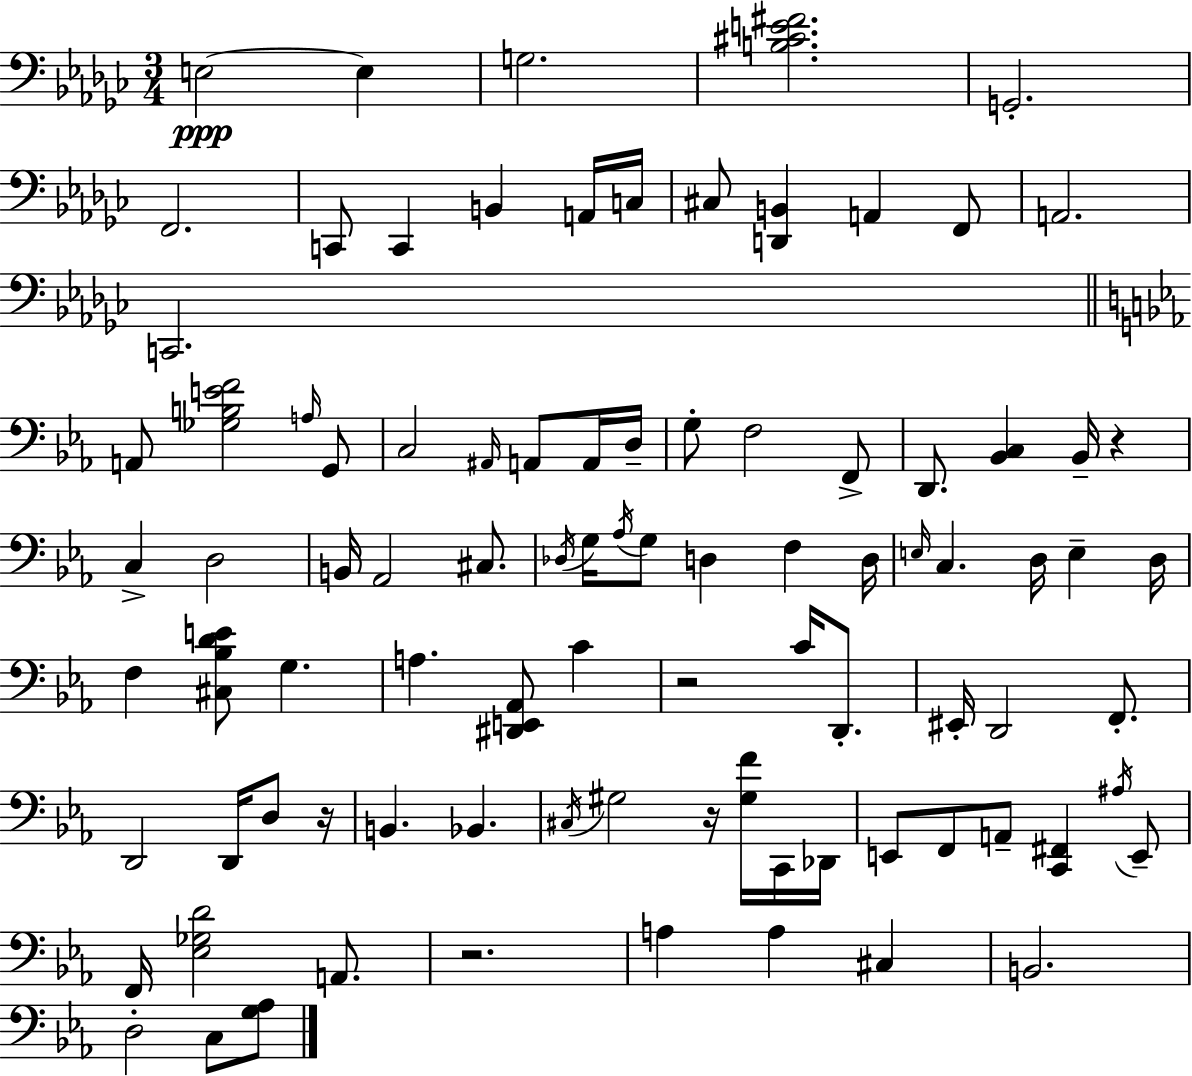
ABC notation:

X:1
T:
M:3/4
L:1/8
K:Ebm clef=bass
!ppp!=E,4- =E,2 | =G,6 | [=B,^C=E^F]6 | .=G,,6 |
F,,6 | =C,, =C,,2 =B,,2 =A,,/2 =C,/2 | ^C, [=D,,=B,,]2 =A,,2 F,, | =A,,6 |
=C,,6 ||
K:Eb clef=bass
=A,, [_G,=B,=EF]4 {=A,/2} =G,, | C,4 {^A,,/2} =A,, =A,,/2 !tenuto!D,/2 | .G, F,4 !accent!F,, | D,,3/2 [B,,C,]2 !tenuto!B,,/2 z2 |
!accent!C,2 D,4 | =B,,/2 A,,4 ^C,3/2 | {/_D,/2} G,/2 {/A,/2} G, =D,2 F,2 =D,/2 | {=E,/2} C,3 D,/2 !tenuto!=E,2 D,/2 |
F,2 [^C,B,D=E] G,3 | =A,3 [^D,,=E,,_A,,] C2 | z4 C/2 .D,,3/2 | .^E,,/2 D,,4 .F,,3/2 |
D,,4 D,,/2 D, z/2 | =B,,3 _B,,3 | {/^C,/2} ^G,4 z/2 [^G,F]/2 =C,,/2 _D,,/2 | =E,, F,, !tenuto!=A,, [C,,^F,,]2 {/^A,/2} !tenuto!=E,, |
F,,/2 [E,_G,D]4 =A,,3/2 | z6 | =A,2 =A,2 ^C,2 | =B,,6 |
.D,4 C, [G,A,] |]